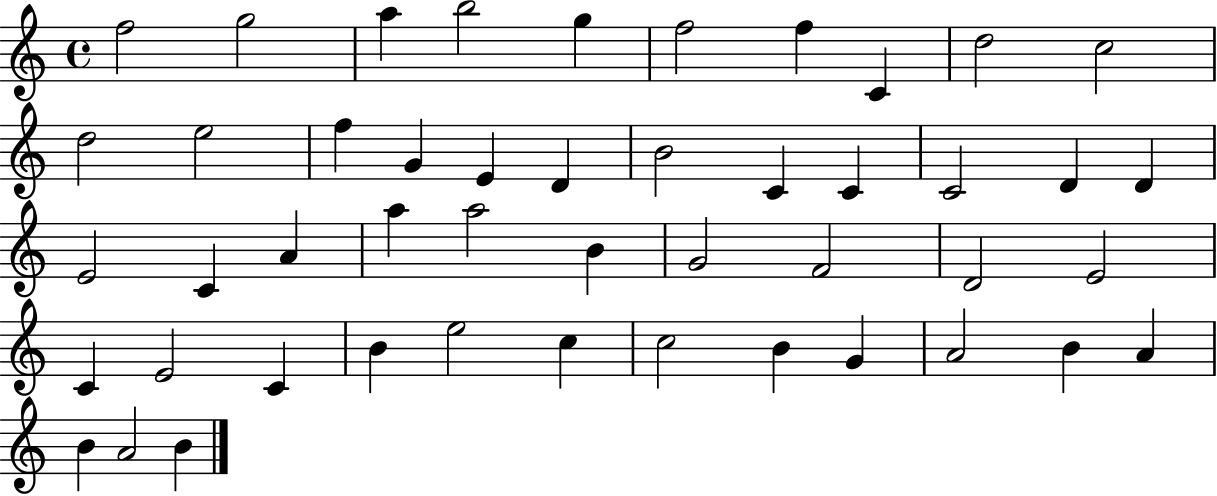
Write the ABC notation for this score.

X:1
T:
M:C
L:1/8
K:C
f4 g4 | a2 b4 g2 | f4 f2 C2 | d4 c4 |
d4 e4 | f2 G2 E2 D2 | B4 C2 C2 | C4 D2 D2 |
E4 C2 A2 | a2 a4 B2 | G4 F4 | D4 E4 |
C2 E4 C2 | B2 e4 c2 | c4 B2 G2 | A4 B2 A2 |
B2 A4 B2 |]